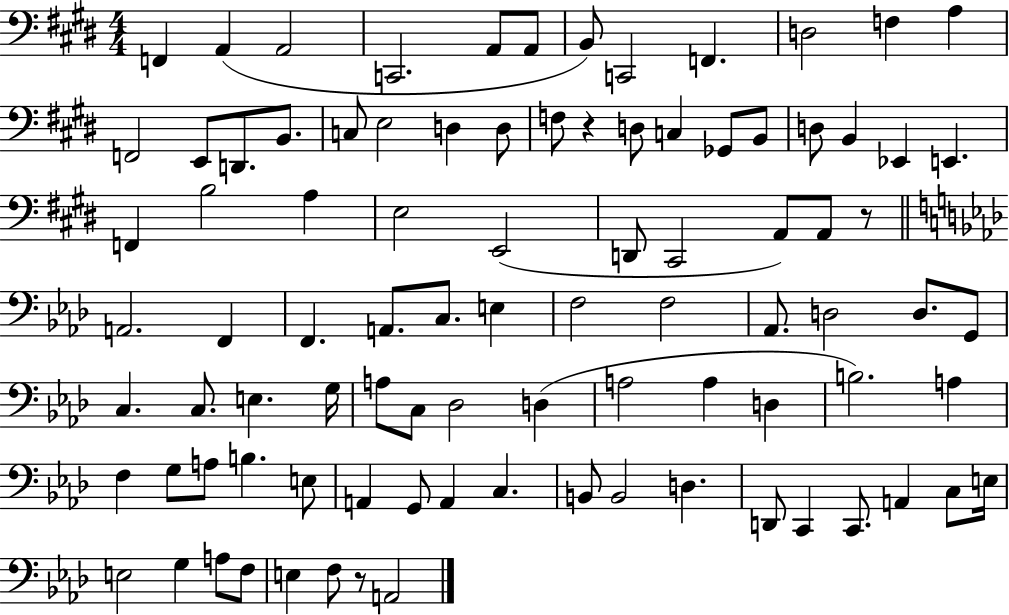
{
  \clef bass
  \numericTimeSignature
  \time 4/4
  \key e \major
  f,4 a,4( a,2 | c,2. a,8 a,8 | b,8) c,2 f,4. | d2 f4 a4 | \break f,2 e,8 d,8. b,8. | c8 e2 d4 d8 | f8 r4 d8 c4 ges,8 b,8 | d8 b,4 ees,4 e,4. | \break f,4 b2 a4 | e2 e,2( | d,8 cis,2 a,8) a,8 r8 | \bar "||" \break \key aes \major a,2. f,4 | f,4. a,8. c8. e4 | f2 f2 | aes,8. d2 d8. g,8 | \break c4. c8. e4. g16 | a8 c8 des2 d4( | a2 a4 d4 | b2.) a4 | \break f4 g8 a8 b4. e8 | a,4 g,8 a,4 c4. | b,8 b,2 d4. | d,8 c,4 c,8. a,4 c8 e16 | \break e2 g4 a8 f8 | e4 f8 r8 a,2 | \bar "|."
}